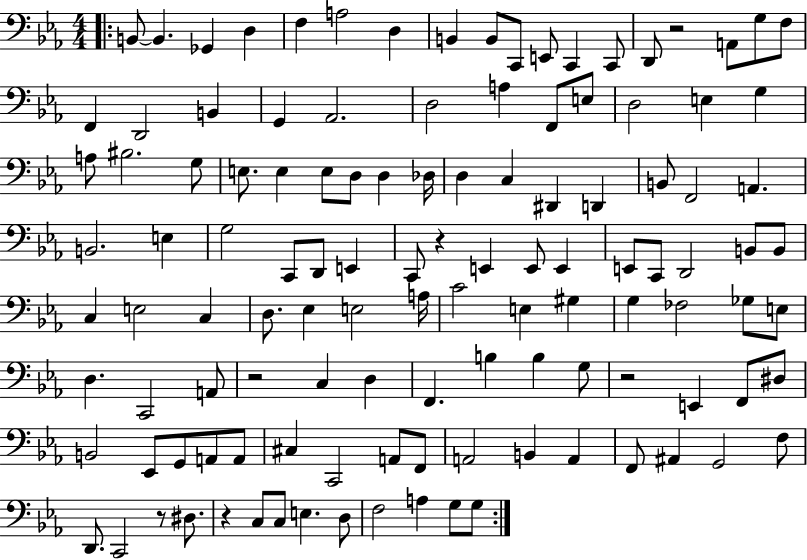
{
  \clef bass
  \numericTimeSignature
  \time 4/4
  \key ees \major
  \repeat volta 2 { \bar ".|:" b,8~ b,4. ges,4 d4 | f4 a2 d4 | b,4 b,8 c,8 e,8 c,4 c,8 | d,8 r2 a,8 g8 f8 | \break f,4 d,2 b,4 | g,4 aes,2. | d2 a4 f,8 e8 | d2 e4 g4 | \break a8 bis2. g8 | e8. e4 e8 d8 d4 des16 | d4 c4 dis,4 d,4 | b,8 f,2 a,4. | \break b,2. e4 | g2 c,8 d,8 e,4 | c,8 r4 e,4 e,8 e,4 | e,8 c,8 d,2 b,8 b,8 | \break c4 e2 c4 | d8. ees4 e2 a16 | c'2 e4 gis4 | g4 fes2 ges8 e8 | \break d4. c,2 a,8 | r2 c4 d4 | f,4. b4 b4 g8 | r2 e,4 f,8 dis8 | \break b,2 ees,8 g,8 a,8 a,8 | cis4 c,2 a,8 f,8 | a,2 b,4 a,4 | f,8 ais,4 g,2 f8 | \break d,8. c,2 r8 dis8. | r4 c8 c8 e4. d8 | f2 a4 g8 g8 | }
}